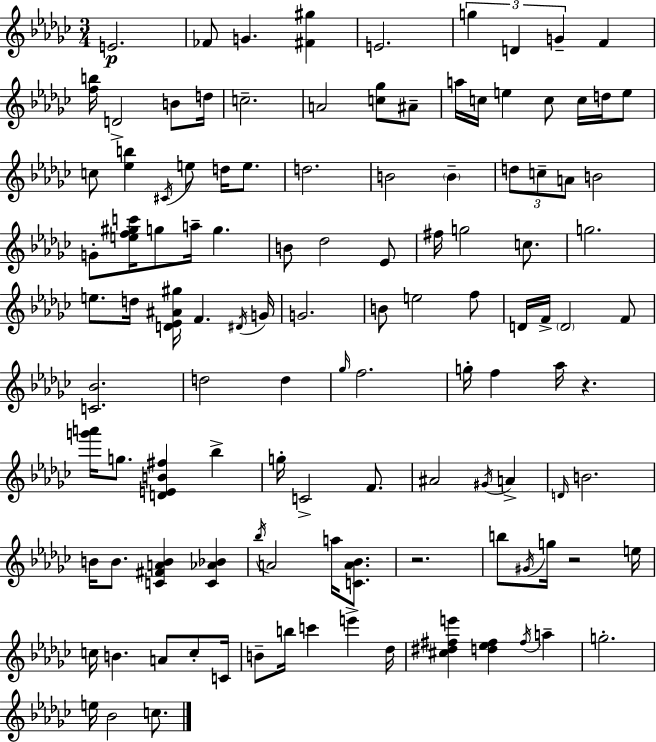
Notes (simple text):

E4/h. Fb4/e G4/q. [F#4,G#5]/q E4/h. 3(G5/q D4/q G4/q) F4/q [F5,B5]/s D4/h B4/e D5/s C5/h. A4/h [C5,Gb5]/e A#4/e A5/s C5/s E5/q C5/e C5/s D5/s E5/e C5/e [Eb5,B5]/q {C#4/s} E5/e D5/s E5/e. D5/h. B4/h B4/q 3(D5/e C5/e A4/e) B4/h G4/e [E5,F5,G#5,C6]/s G5/e A5/s G5/q. B4/e Db5/h Eb4/e F#5/s G5/h C5/e. G5/h. E5/e. D5/s [D4,Eb4,A#4,G#5]/s F4/q. {D#4/s} G4/s G4/h. B4/e E5/h F5/e D4/s F4/s D4/h F4/e [C4,Bb4]/h. D5/h D5/q {Gb5/s} F5/h. G5/s F5/q Ab5/s R/q. [G6,A6]/s G5/e. [D4,E4,B4,F#5]/q Bb5/q G5/s C4/h F4/e. A#4/h {G#4/s} A4/q {D4/s} B4/h. B4/s B4/e. [C4,F#4,A4,B4]/q [C4,Ab4,Bb4]/q {Bb5/s} A4/h A5/s [C4,A4,Bb4]/e. R/h. B5/e {G#4/s} G5/s R/h E5/s C5/s B4/q. A4/e C5/e C4/s B4/e B5/s C6/q E6/q Db5/s [C#5,D#5,F#5,E6]/q [D5,Eb5,F#5]/q {F#5/s} A5/q G5/h. E5/s Bb4/h C5/e.